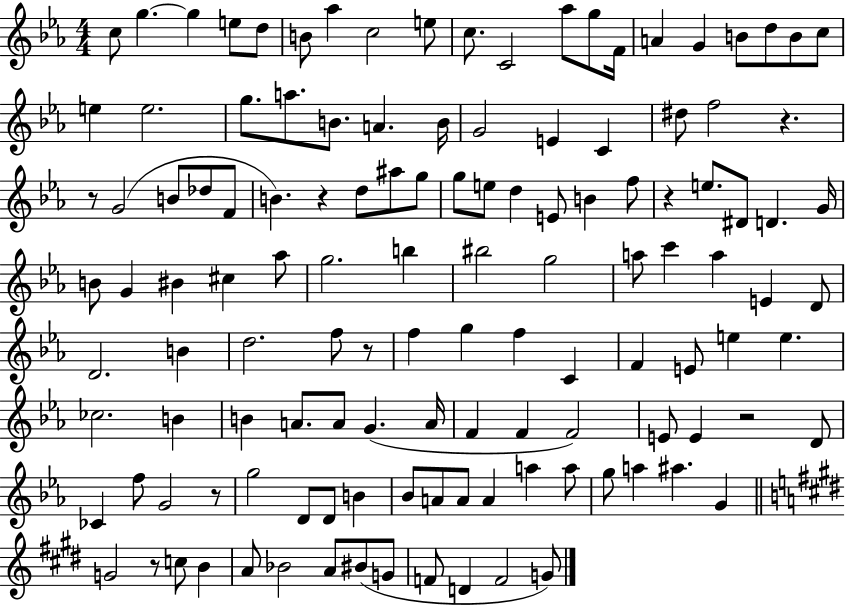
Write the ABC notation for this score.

X:1
T:
M:4/4
L:1/8
K:Eb
c g3- g2 =e d | =B a2 c4 =e | c3/2 C4 a g F/2 | =A2 G2 =B d =B c |
=e2 =e6 | g3/2 =a3/2 =B3/2 =A3 =B/2 | G4 =E2 C2 | ^d f4 z3 |
z (G4 =B _d F | =B3) z2 d ^a g | g =e d2 =E =B2 f | z2 =e3/2 ^D =D3 G/2 |
=B G2 ^B2 ^c2 a | g6 =b2 | ^b4 g4 | =a c'2 =a2 =E2 D |
D6 =B2 | d6 f z | f2 g2 f2 C2 | F2 =E =e2 =e3 |
_c6 =B2 | =B2 =A3/2 =A (G3 =A/2 | F2 F2 F4) | =E =E2 z4 D |
_C2 f G4 z | g4 D D =B2 | B =A =A =A2 =a2 =a | g =a2 ^a3 G2 ||
K:E
=G4 z =c B2 | A _B4 A (^B =G | =F =D2 =F4 =G) |]